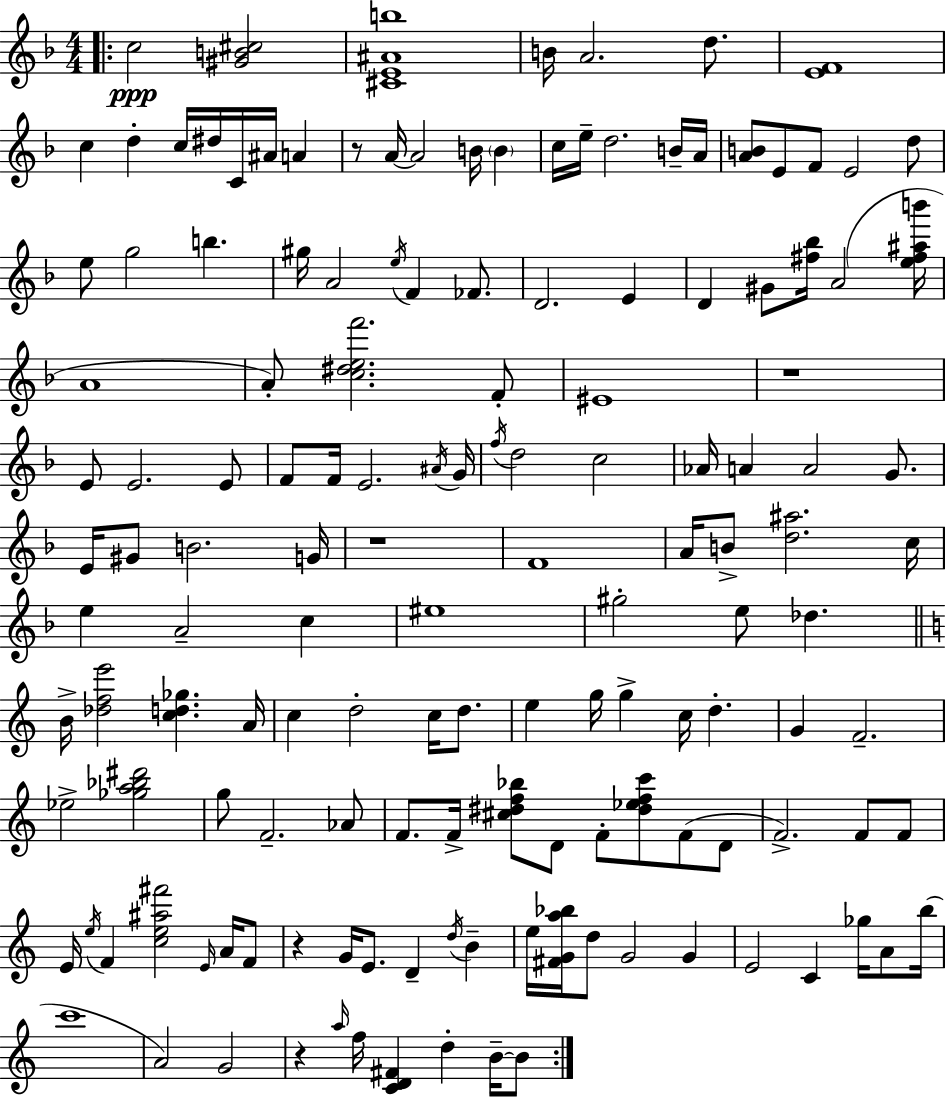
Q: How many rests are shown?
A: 5